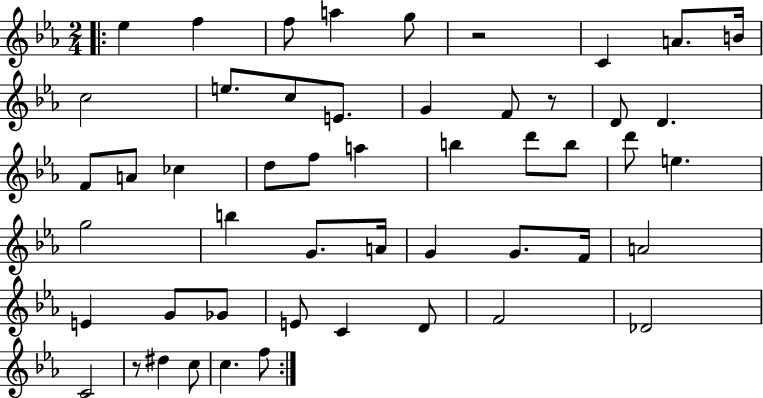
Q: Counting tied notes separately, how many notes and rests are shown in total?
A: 51